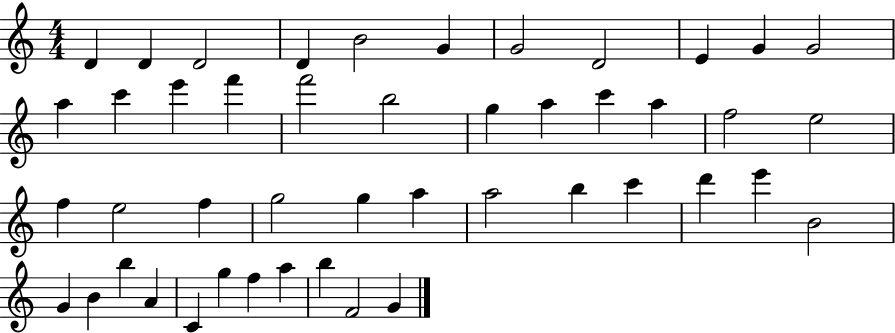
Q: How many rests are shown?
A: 0